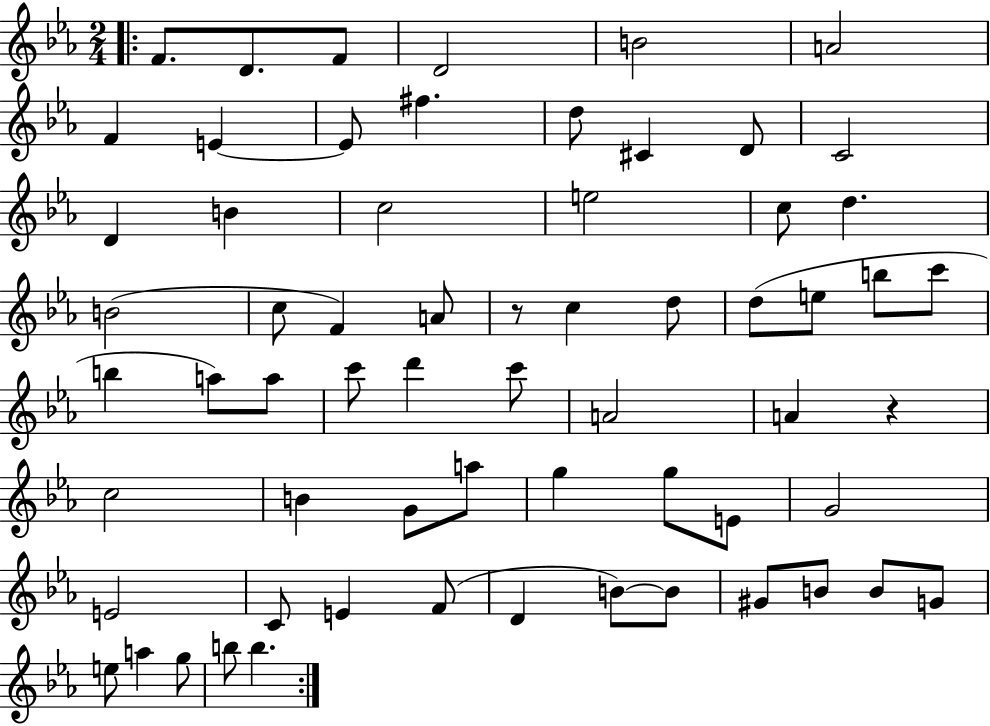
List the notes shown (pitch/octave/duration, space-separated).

F4/e. D4/e. F4/e D4/h B4/h A4/h F4/q E4/q E4/e F#5/q. D5/e C#4/q D4/e C4/h D4/q B4/q C5/h E5/h C5/e D5/q. B4/h C5/e F4/q A4/e R/e C5/q D5/e D5/e E5/e B5/e C6/e B5/q A5/e A5/e C6/e D6/q C6/e A4/h A4/q R/q C5/h B4/q G4/e A5/e G5/q G5/e E4/e G4/h E4/h C4/e E4/q F4/e D4/q B4/e B4/e G#4/e B4/e B4/e G4/e E5/e A5/q G5/e B5/e B5/q.